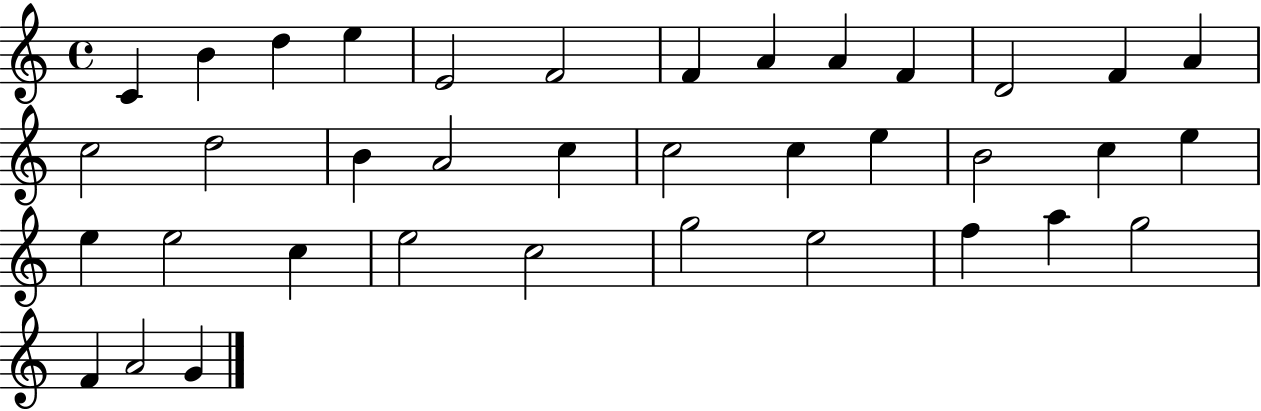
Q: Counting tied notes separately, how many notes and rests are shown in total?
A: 37